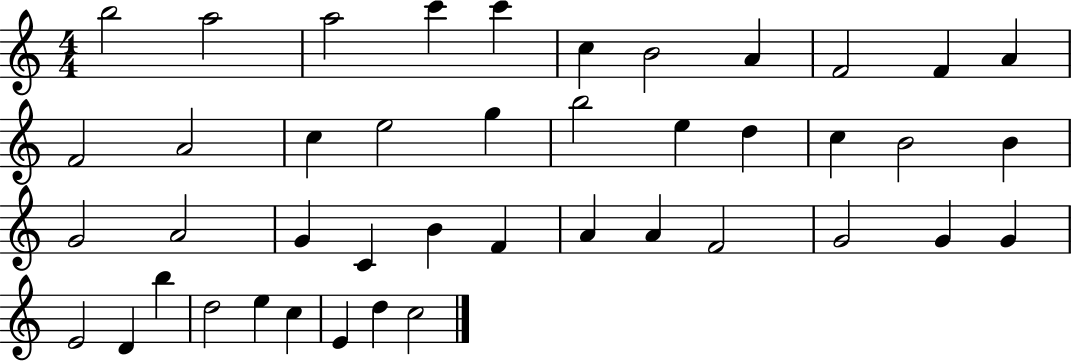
B5/h A5/h A5/h C6/q C6/q C5/q B4/h A4/q F4/h F4/q A4/q F4/h A4/h C5/q E5/h G5/q B5/h E5/q D5/q C5/q B4/h B4/q G4/h A4/h G4/q C4/q B4/q F4/q A4/q A4/q F4/h G4/h G4/q G4/q E4/h D4/q B5/q D5/h E5/q C5/q E4/q D5/q C5/h